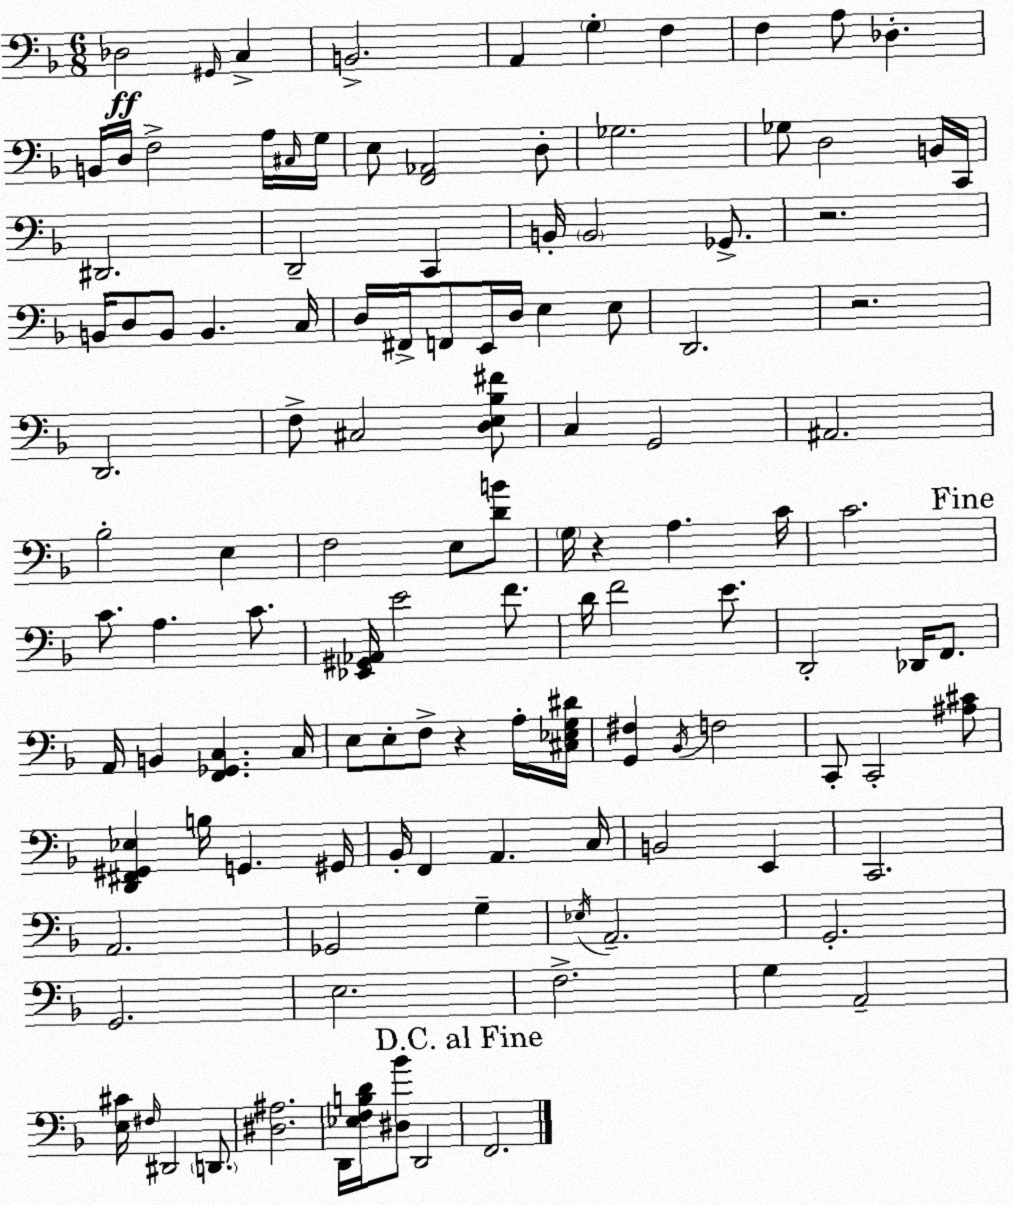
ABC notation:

X:1
T:
M:6/8
L:1/8
K:Dm clef=bass
!ff!_D,4 {^G,,/2} !accent!C,2 | !accent!=B,,6 | A,,2 .G,2 F,2 | F,2 A, ._D,3 |
=B,,/2 D,/2 !accent!F,4 A,/2 {^C,/2} G,/2 | E, [F,,_A,,]4 .D, | _G,6 | _G, D,4 =B,,/2 C,,/2 |
^D,,6 | !tenuto!D,,4 C,,2 | .=B,,/2 =B,,4 !accent!_G,,3/2 | z6 |
=B,,/2 D, =B,, =B,,3 C,/2 | D,/2 !accent!^F,,/2 =F,, E,,/2 D,/2 E,2 E, | D,,6 | z6 |
D,,6 | !accent!F, ^C,4 [D,E,B,^F] | C,2 G,,4 | ^A,,6 |
.B,4 E,2 | F,4 E, [D=B] | G,/2 z2 A,3 C/2 | C6 "^Fine"|
C3/2 A,3 C3/2 | [_E,,^G,,_A,,]/2 =E4 F3/2 | D/2 F4 E3/2 | .D,,4 _D,,/2 F,,3/2 |
A,,/2 =B,,2 [F,,_G,,C,]3 C,/2 | E, .E, !accent!F, z2 .A,/2 [^C,_E,G,^D]/2 | [G,,^F,]2 {/B,,/2} =F,4 | .C,, .C,,4 [^A,^C] |
[D,,^F,,^G,,_E,]2 =B,/2 =G,,3 ^G,,/2 | .B,,/2 F,,2 A,,3 C,/2 | =B,,4 E,,2 | C,,6 |
A,,6 | _G,,4 !tenuto!=G,2 | {/_E,/2} !tenuto!A,,6 | .G,,6 |
G,,6 | E,6 | !accent!F,6 | G,2 !tenuto!A,,4 |
[E,^C]/2 {^F,/2} ^D,,4 =D,,3/2 | [^D,^A,]6 | D,,/2 [_E,F,=B,D]/2 [^D,_B] =D,,4 | F,,6 "^D.C. al Fine"|]